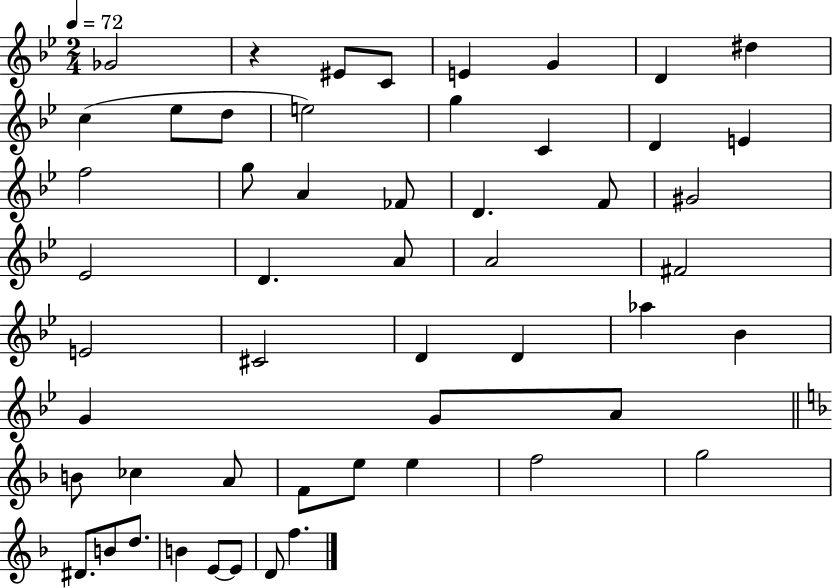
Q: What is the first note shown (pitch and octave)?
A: Gb4